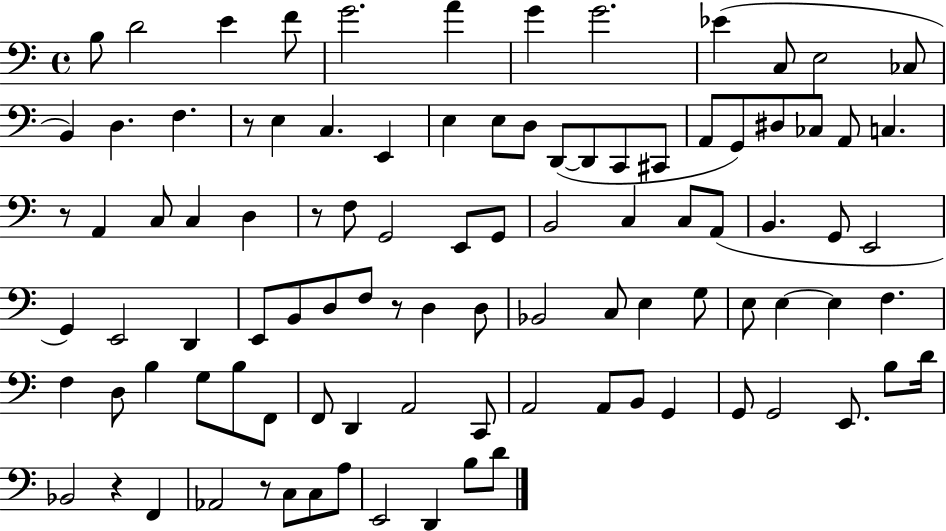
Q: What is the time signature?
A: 4/4